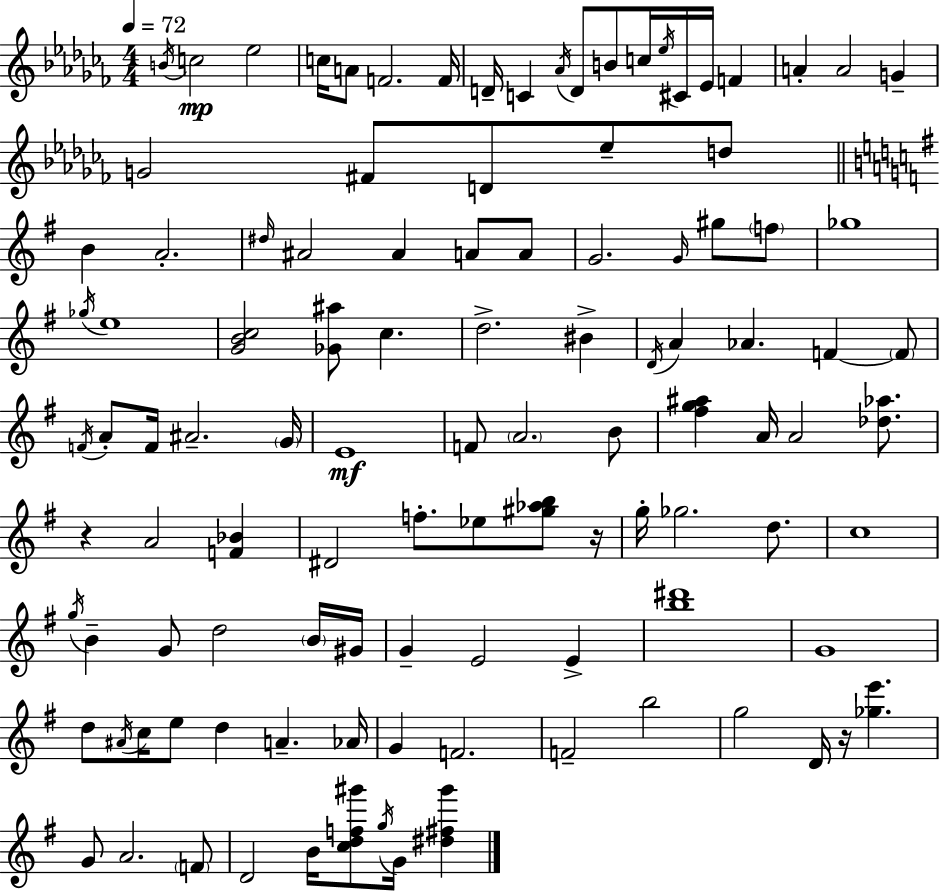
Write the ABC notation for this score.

X:1
T:
M:4/4
L:1/8
Q:1/4=72
K:Abm
{/=B/2} !mp!=c4 e4 | =c/2 =A =F6 =F/2 | !tenuto!=D/2 =C2 {/A/2} =D =B =c/2 {/e/2} ^C/2 E/2 =F2 | .=A2 =A4 !tenuto!=G2 |
=G4 ^F =D !tenuto!e =d ||
K:G
B2 .A6 | {^d/2} ^A4 ^A2 =A =A | G6 {G/2} ^g =f | _g8 |
{/_g/2} e8 | [GBc]4 [_G^a] c3 | !accent!d6 !accent!^B2 | {/D/2} A2 _A3 =F2- =F |
{/=F/2} .A =F/2 !tenuto!^A6 G/2 | !mf!E8 | =F A6 B | [fg^a]2 =A/2 =A4 [_d_a]3/2 |
z2 A4 [=F_B]2 | ^D4 .=f3/2 _e [^g_ab] z/2 | .g/2 _g6 d3/2 | c8 |
{/g/2} !tenuto!B2 G d4 B/2 ^G/2 | !tenuto!G2 E4 !accent!E2 | [b^d']8 | G8 |
d {/^A/2} c/2 e d2 !tenuto!=A3 _A/2 | G2 =F6 | !tenuto!=F4 b4 | g4 D/2 z/2 [_ge']3 |
G A6 =F | D4 B/2 [cd=f^g'] {/=g/2} =G/2 [^d^f^g']2 |]